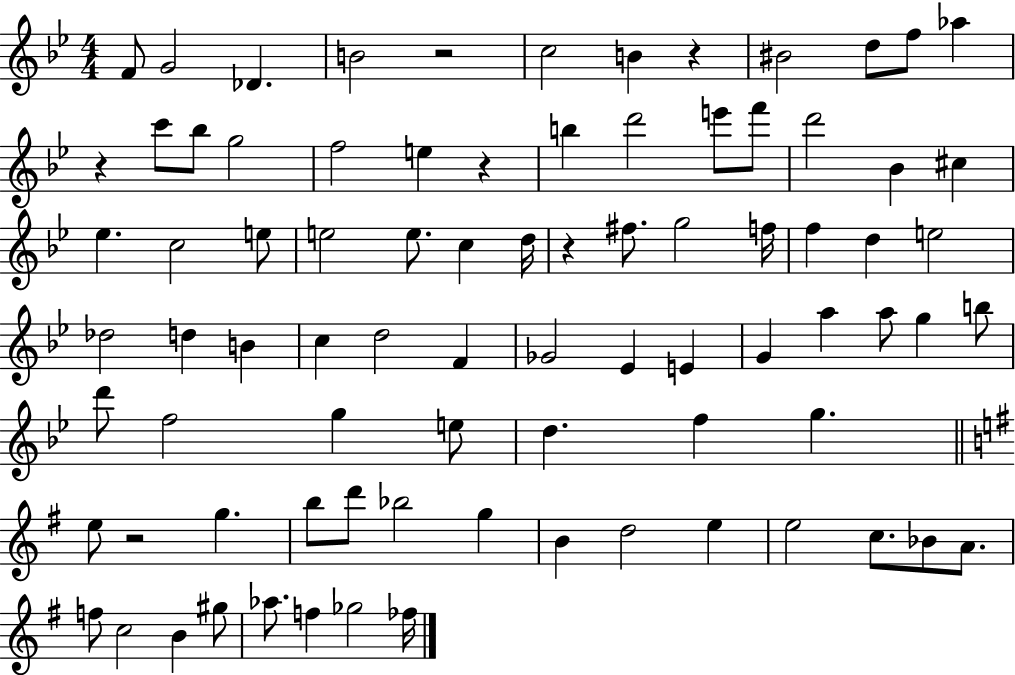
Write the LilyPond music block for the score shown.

{
  \clef treble
  \numericTimeSignature
  \time 4/4
  \key bes \major
  f'8 g'2 des'4. | b'2 r2 | c''2 b'4 r4 | bis'2 d''8 f''8 aes''4 | \break r4 c'''8 bes''8 g''2 | f''2 e''4 r4 | b''4 d'''2 e'''8 f'''8 | d'''2 bes'4 cis''4 | \break ees''4. c''2 e''8 | e''2 e''8. c''4 d''16 | r4 fis''8. g''2 f''16 | f''4 d''4 e''2 | \break des''2 d''4 b'4 | c''4 d''2 f'4 | ges'2 ees'4 e'4 | g'4 a''4 a''8 g''4 b''8 | \break d'''8 f''2 g''4 e''8 | d''4. f''4 g''4. | \bar "||" \break \key e \minor e''8 r2 g''4. | b''8 d'''8 bes''2 g''4 | b'4 d''2 e''4 | e''2 c''8. bes'8 a'8. | \break f''8 c''2 b'4 gis''8 | aes''8. f''4 ges''2 fes''16 | \bar "|."
}